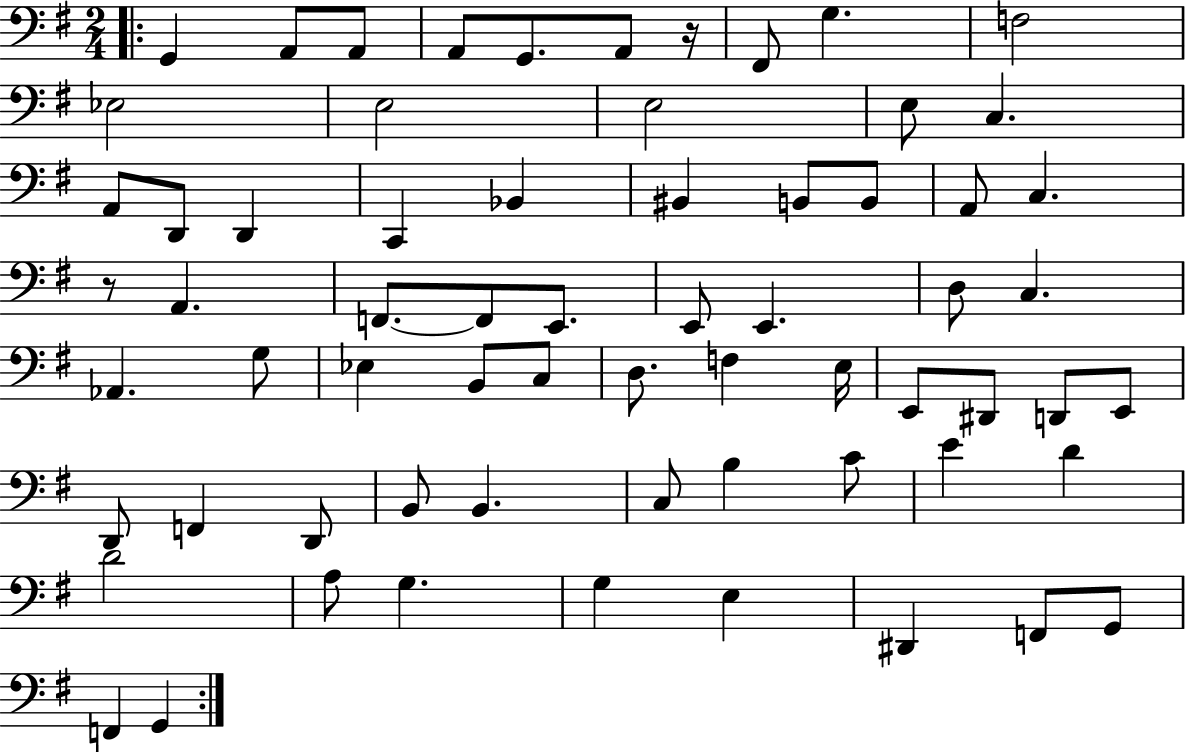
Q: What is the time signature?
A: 2/4